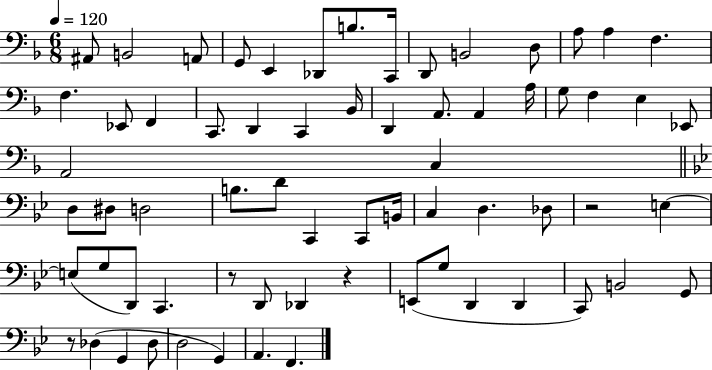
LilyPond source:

{
  \clef bass
  \numericTimeSignature
  \time 6/8
  \key f \major
  \tempo 4 = 120
  ais,8 b,2 a,8 | g,8 e,4 des,8 b8. c,16 | d,8 b,2 d8 | a8 a4 f4. | \break f4. ees,8 f,4 | c,8. d,4 c,4 bes,16 | d,4 a,8. a,4 a16 | g8 f4 e4 ees,8 | \break a,2 c4 | \bar "||" \break \key bes \major d8 dis8 d2 | b8. d'8 c,4 c,8 b,16 | c4 d4. des8 | r2 e4~ | \break e8( g8 d,8) c,4. | r8 d,8 des,4 r4 | e,8( g8 d,4 d,4 | c,8) b,2 g,8 | \break r8 des4( g,4 des8 | d2 g,4) | a,4. f,4. | \bar "|."
}